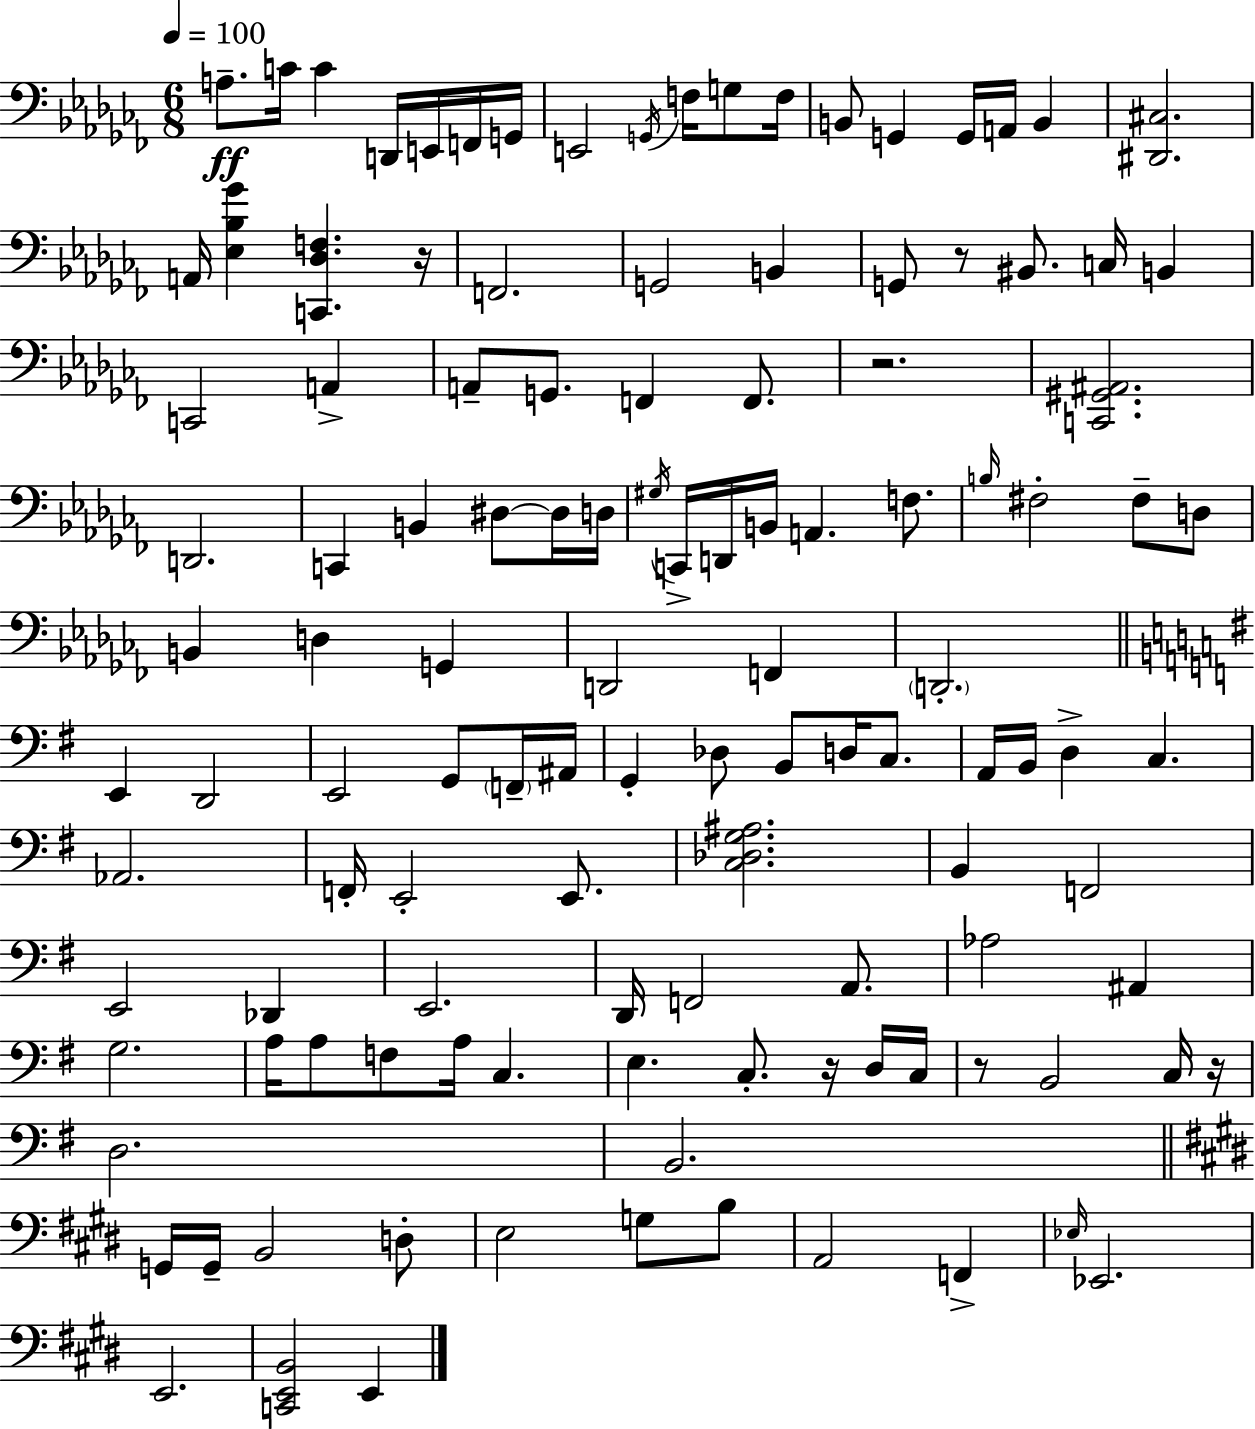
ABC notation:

X:1
T:
M:6/8
L:1/8
Q:1/4=100
K:Abm clef=bass
!ff!!tenuto!=A,3/2 =C/2 =C2 =D,,/2 =E,,/2 =F,,/2 =G,,/2 | =E,,4 {/=G,,/2} =F,/2 =G, =F,/2 | =B,, =G,,2 =G,,/2 =A,,/2 =B,,2 | [^D,,^C,]6 |
=A,,/2 [E,B,G]2 [=C,,D,=F,]3 z/2 | =F,,6 | =G,,4 =B,,2 | =G,, z ^B,,3/2 =C,/2 =B,,2 |
=C,,4 !accent!=A,,2 | !tenuto!=A,, =G,,3/2 =F,,2 =F,,3/2 | z6 | [=C,,^G,,^A,,]6 |
=D,,6 | =C,,2 =B,,2 ^D,- ^D,/2 =D,/2 | {/^G,/2} !accent!=C,,/2 =D,,/2 =B,,/2 =A,,3 =F,3/2 | {=B,/2} .^F,4 !tenuto!^F, =D, |
=B,,2 =D,2 =G,,2 | =D,,4 =F,,2 | .=D,,6 ||
K:Em clef=bass
E,,2 D,,4 | E,,4 G,, !tenuto!=F,,/2 ^A,,/2 | .G,,2 _D, B,, =D,/2 C,3/2 | A,,/2 B,,/2 !accent!D,2 C,3 |
_A,,6 | .=F,,/2 .E,,4 E,,3/2 | [C,_D,G,^A,]6 | B,,2 =F,,4 |
E,,4 _D,,2 | E,,6 | D,,/2 =F,,4 A,,3/2 | _A,4 ^A,,2 |
G,6 | A,/2 A, =F, A,/2 C,3 | E,3 .C,3/2 z/2 D,/2 C,/2 | z B,,4 C,/2 z/2 |
D,6 | B,,6 ||
K:E clef=bass
=G,,/2 !tenuto!=G,,/2 B,,4 .=D, | E,4 =G, B, | A,,4 !accent!=F,,2 | {_E,/2} _E,,6 |
E,,6 | [=C,,E,,B,,]4 E,,2 |]